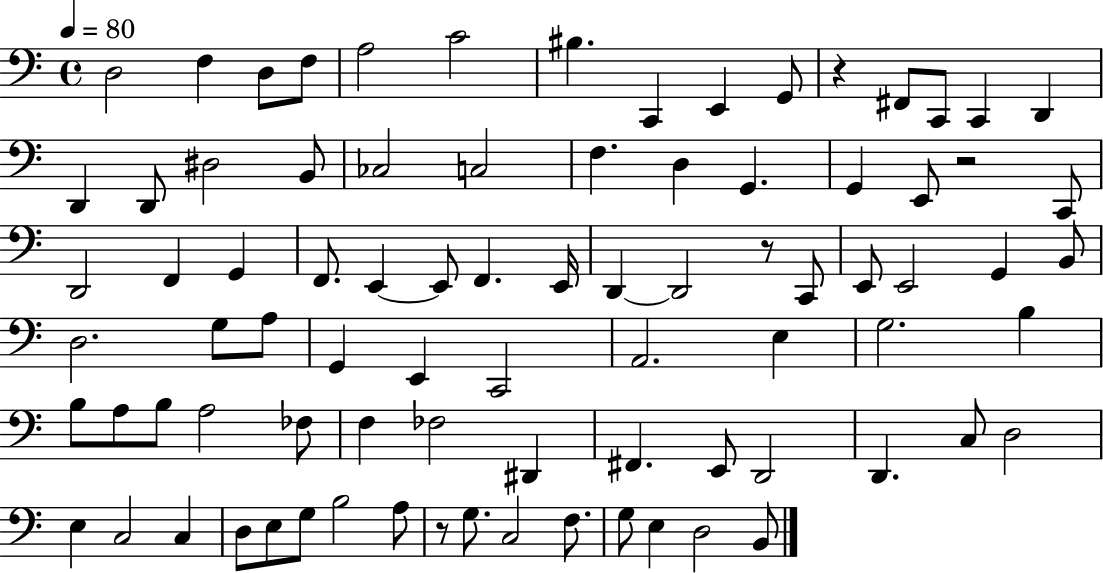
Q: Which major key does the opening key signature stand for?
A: C major